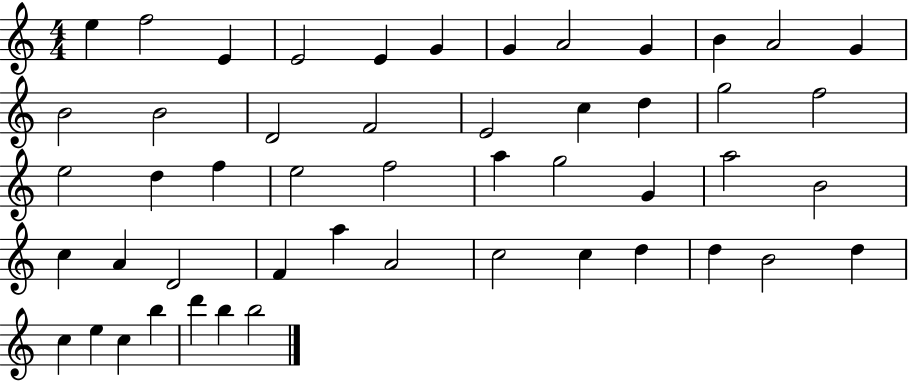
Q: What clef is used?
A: treble